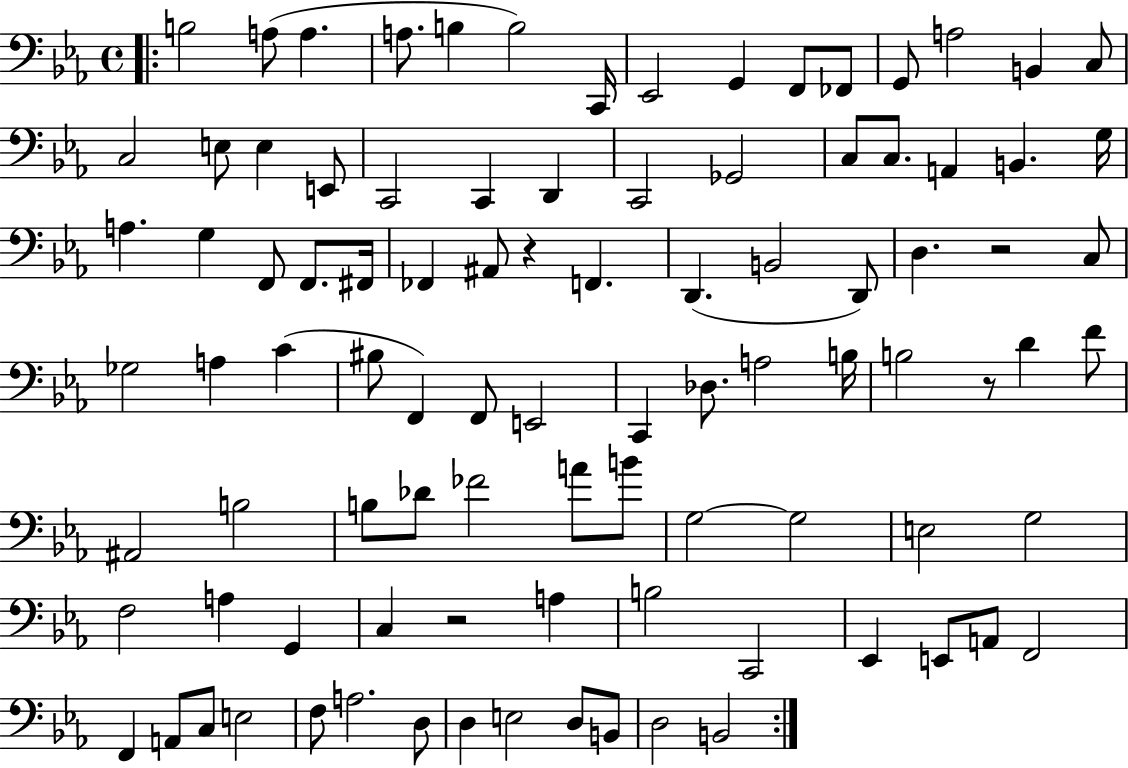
{
  \clef bass
  \time 4/4
  \defaultTimeSignature
  \key ees \major
  \repeat volta 2 { \bar ".|:" b2 a8( a4. | a8. b4 b2) c,16 | ees,2 g,4 f,8 fes,8 | g,8 a2 b,4 c8 | \break c2 e8 e4 e,8 | c,2 c,4 d,4 | c,2 ges,2 | c8 c8. a,4 b,4. g16 | \break a4. g4 f,8 f,8. fis,16 | fes,4 ais,8 r4 f,4. | d,4.( b,2 d,8) | d4. r2 c8 | \break ges2 a4 c'4( | bis8 f,4) f,8 e,2 | c,4 des8. a2 b16 | b2 r8 d'4 f'8 | \break ais,2 b2 | b8 des'8 fes'2 a'8 b'8 | g2~ g2 | e2 g2 | \break f2 a4 g,4 | c4 r2 a4 | b2 c,2 | ees,4 e,8 a,8 f,2 | \break f,4 a,8 c8 e2 | f8 a2. d8 | d4 e2 d8 b,8 | d2 b,2 | \break }
}